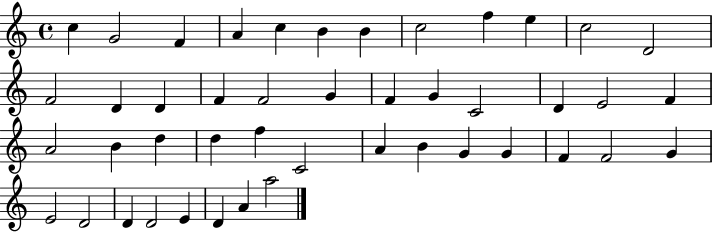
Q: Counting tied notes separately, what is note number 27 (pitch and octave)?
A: D5